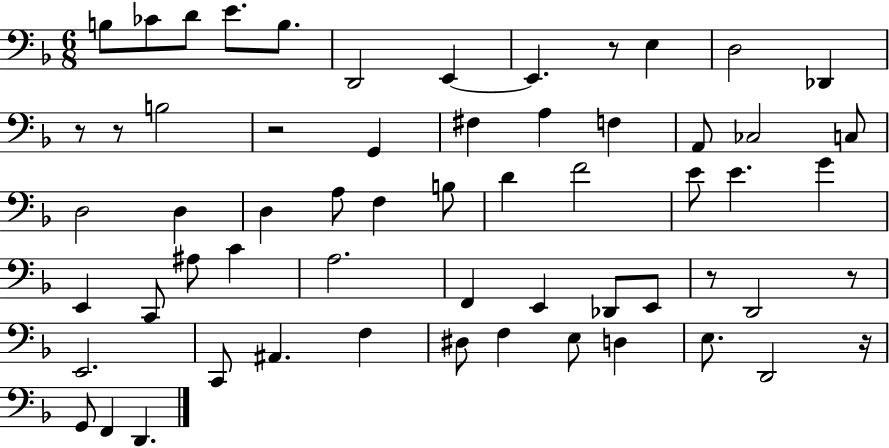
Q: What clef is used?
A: bass